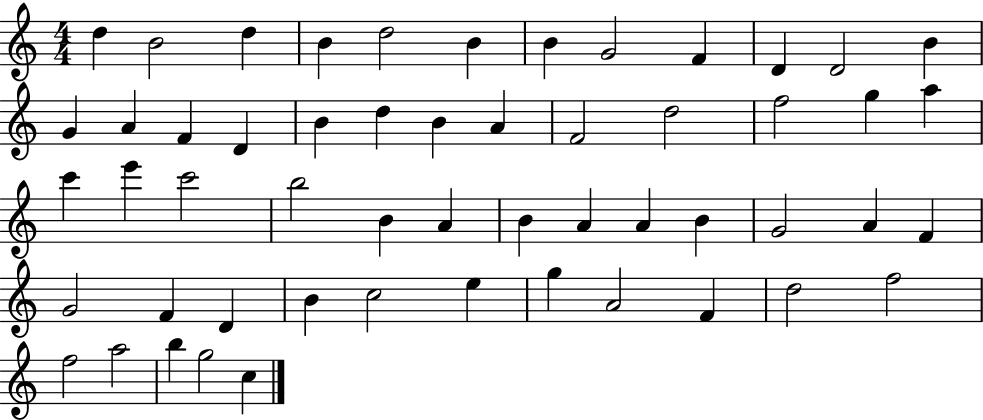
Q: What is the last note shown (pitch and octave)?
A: C5